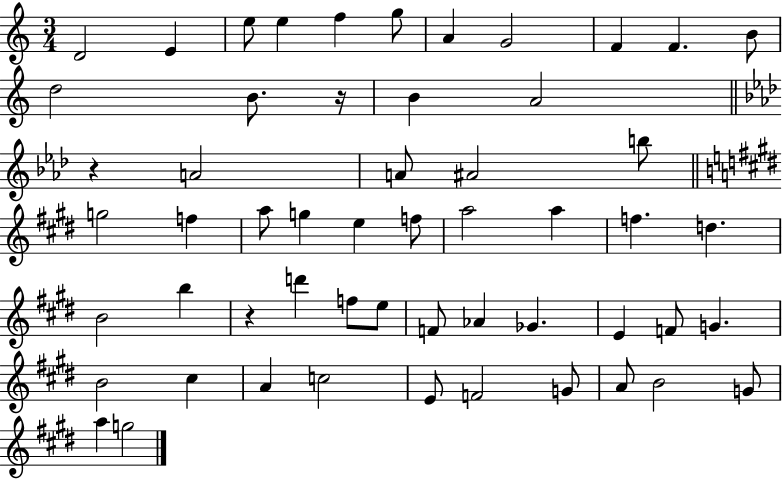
D4/h E4/q E5/e E5/q F5/q G5/e A4/q G4/h F4/q F4/q. B4/e D5/h B4/e. R/s B4/q A4/h R/q A4/h A4/e A#4/h B5/e G5/h F5/q A5/e G5/q E5/q F5/e A5/h A5/q F5/q. D5/q. B4/h B5/q R/q D6/q F5/e E5/e F4/e Ab4/q Gb4/q. E4/q F4/e G4/q. B4/h C#5/q A4/q C5/h E4/e F4/h G4/e A4/e B4/h G4/e A5/q G5/h